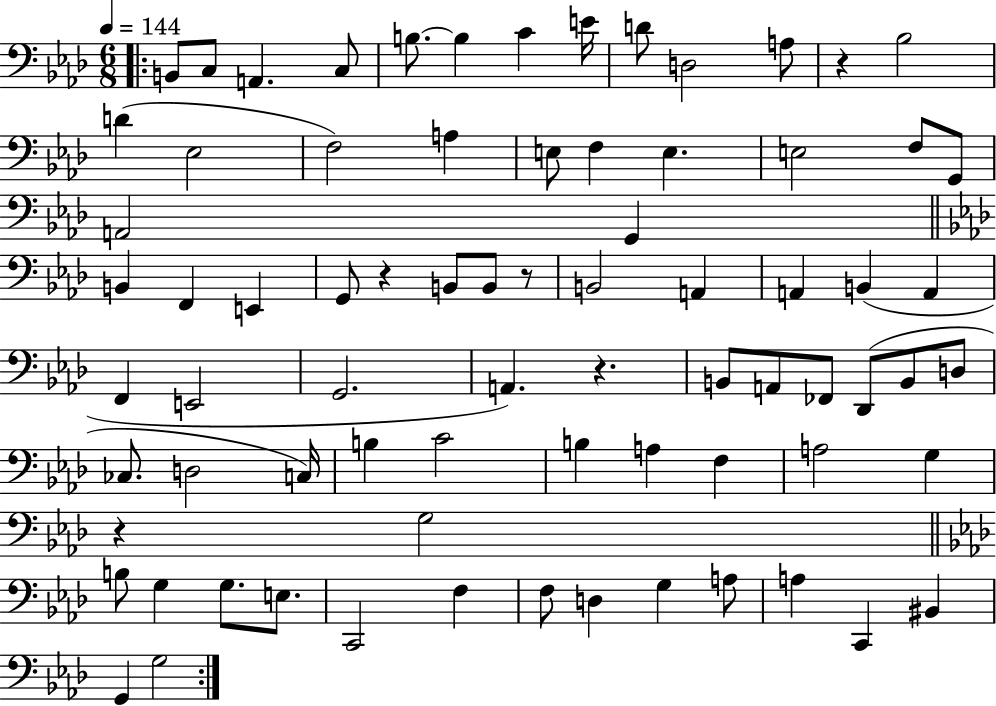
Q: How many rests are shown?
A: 5